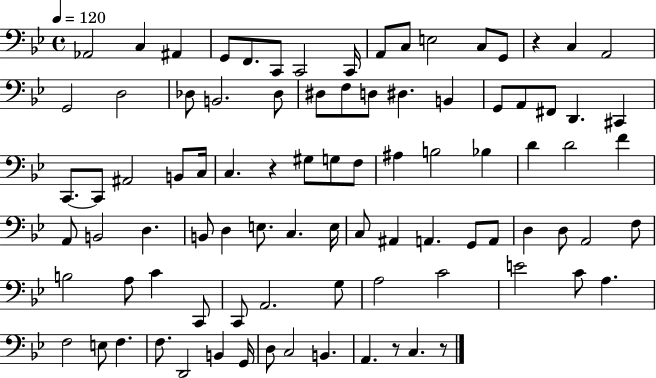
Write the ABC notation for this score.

X:1
T:
M:C
L:1/8
Q:1/4=120
K:Bb clef=bass
_A,,4 C,2 ^A,,2 | G,, F,,3/2 C,, C,,4 C,,/2 | A,, C, =E,4 C, G,, | z2 C,2 A,,4 |
G,,4 D,4 | _D, =B,,6 _D, | ^D, F, =D, ^D,3 =B,,2 | G,, A,, ^F,, D,,3 ^C,,2 |
C,,3/2- C,, ^A,,4 =B,, C,/2 | C,3 z2 ^G, =G, F, | ^A,2 =B,4 _B,2 | D2 D4 F2 |
A,, =B,,4 D,3 | =B,, D,2 =E,3/2 C,3 =E,/2 | C, ^A,,2 =A,,3 G,, =A,, | D,2 D, A,,4 F, |
=B,4 A, C2 C,, | C,, A,,6 G, | A,4 C4 | =E4 C A,3 |
F,4 =E, F,3 | F,3/2 D,,4 =B,,2 G,,/2 | D, C,4 =B,,3 | A,,3 z C,3 z |]